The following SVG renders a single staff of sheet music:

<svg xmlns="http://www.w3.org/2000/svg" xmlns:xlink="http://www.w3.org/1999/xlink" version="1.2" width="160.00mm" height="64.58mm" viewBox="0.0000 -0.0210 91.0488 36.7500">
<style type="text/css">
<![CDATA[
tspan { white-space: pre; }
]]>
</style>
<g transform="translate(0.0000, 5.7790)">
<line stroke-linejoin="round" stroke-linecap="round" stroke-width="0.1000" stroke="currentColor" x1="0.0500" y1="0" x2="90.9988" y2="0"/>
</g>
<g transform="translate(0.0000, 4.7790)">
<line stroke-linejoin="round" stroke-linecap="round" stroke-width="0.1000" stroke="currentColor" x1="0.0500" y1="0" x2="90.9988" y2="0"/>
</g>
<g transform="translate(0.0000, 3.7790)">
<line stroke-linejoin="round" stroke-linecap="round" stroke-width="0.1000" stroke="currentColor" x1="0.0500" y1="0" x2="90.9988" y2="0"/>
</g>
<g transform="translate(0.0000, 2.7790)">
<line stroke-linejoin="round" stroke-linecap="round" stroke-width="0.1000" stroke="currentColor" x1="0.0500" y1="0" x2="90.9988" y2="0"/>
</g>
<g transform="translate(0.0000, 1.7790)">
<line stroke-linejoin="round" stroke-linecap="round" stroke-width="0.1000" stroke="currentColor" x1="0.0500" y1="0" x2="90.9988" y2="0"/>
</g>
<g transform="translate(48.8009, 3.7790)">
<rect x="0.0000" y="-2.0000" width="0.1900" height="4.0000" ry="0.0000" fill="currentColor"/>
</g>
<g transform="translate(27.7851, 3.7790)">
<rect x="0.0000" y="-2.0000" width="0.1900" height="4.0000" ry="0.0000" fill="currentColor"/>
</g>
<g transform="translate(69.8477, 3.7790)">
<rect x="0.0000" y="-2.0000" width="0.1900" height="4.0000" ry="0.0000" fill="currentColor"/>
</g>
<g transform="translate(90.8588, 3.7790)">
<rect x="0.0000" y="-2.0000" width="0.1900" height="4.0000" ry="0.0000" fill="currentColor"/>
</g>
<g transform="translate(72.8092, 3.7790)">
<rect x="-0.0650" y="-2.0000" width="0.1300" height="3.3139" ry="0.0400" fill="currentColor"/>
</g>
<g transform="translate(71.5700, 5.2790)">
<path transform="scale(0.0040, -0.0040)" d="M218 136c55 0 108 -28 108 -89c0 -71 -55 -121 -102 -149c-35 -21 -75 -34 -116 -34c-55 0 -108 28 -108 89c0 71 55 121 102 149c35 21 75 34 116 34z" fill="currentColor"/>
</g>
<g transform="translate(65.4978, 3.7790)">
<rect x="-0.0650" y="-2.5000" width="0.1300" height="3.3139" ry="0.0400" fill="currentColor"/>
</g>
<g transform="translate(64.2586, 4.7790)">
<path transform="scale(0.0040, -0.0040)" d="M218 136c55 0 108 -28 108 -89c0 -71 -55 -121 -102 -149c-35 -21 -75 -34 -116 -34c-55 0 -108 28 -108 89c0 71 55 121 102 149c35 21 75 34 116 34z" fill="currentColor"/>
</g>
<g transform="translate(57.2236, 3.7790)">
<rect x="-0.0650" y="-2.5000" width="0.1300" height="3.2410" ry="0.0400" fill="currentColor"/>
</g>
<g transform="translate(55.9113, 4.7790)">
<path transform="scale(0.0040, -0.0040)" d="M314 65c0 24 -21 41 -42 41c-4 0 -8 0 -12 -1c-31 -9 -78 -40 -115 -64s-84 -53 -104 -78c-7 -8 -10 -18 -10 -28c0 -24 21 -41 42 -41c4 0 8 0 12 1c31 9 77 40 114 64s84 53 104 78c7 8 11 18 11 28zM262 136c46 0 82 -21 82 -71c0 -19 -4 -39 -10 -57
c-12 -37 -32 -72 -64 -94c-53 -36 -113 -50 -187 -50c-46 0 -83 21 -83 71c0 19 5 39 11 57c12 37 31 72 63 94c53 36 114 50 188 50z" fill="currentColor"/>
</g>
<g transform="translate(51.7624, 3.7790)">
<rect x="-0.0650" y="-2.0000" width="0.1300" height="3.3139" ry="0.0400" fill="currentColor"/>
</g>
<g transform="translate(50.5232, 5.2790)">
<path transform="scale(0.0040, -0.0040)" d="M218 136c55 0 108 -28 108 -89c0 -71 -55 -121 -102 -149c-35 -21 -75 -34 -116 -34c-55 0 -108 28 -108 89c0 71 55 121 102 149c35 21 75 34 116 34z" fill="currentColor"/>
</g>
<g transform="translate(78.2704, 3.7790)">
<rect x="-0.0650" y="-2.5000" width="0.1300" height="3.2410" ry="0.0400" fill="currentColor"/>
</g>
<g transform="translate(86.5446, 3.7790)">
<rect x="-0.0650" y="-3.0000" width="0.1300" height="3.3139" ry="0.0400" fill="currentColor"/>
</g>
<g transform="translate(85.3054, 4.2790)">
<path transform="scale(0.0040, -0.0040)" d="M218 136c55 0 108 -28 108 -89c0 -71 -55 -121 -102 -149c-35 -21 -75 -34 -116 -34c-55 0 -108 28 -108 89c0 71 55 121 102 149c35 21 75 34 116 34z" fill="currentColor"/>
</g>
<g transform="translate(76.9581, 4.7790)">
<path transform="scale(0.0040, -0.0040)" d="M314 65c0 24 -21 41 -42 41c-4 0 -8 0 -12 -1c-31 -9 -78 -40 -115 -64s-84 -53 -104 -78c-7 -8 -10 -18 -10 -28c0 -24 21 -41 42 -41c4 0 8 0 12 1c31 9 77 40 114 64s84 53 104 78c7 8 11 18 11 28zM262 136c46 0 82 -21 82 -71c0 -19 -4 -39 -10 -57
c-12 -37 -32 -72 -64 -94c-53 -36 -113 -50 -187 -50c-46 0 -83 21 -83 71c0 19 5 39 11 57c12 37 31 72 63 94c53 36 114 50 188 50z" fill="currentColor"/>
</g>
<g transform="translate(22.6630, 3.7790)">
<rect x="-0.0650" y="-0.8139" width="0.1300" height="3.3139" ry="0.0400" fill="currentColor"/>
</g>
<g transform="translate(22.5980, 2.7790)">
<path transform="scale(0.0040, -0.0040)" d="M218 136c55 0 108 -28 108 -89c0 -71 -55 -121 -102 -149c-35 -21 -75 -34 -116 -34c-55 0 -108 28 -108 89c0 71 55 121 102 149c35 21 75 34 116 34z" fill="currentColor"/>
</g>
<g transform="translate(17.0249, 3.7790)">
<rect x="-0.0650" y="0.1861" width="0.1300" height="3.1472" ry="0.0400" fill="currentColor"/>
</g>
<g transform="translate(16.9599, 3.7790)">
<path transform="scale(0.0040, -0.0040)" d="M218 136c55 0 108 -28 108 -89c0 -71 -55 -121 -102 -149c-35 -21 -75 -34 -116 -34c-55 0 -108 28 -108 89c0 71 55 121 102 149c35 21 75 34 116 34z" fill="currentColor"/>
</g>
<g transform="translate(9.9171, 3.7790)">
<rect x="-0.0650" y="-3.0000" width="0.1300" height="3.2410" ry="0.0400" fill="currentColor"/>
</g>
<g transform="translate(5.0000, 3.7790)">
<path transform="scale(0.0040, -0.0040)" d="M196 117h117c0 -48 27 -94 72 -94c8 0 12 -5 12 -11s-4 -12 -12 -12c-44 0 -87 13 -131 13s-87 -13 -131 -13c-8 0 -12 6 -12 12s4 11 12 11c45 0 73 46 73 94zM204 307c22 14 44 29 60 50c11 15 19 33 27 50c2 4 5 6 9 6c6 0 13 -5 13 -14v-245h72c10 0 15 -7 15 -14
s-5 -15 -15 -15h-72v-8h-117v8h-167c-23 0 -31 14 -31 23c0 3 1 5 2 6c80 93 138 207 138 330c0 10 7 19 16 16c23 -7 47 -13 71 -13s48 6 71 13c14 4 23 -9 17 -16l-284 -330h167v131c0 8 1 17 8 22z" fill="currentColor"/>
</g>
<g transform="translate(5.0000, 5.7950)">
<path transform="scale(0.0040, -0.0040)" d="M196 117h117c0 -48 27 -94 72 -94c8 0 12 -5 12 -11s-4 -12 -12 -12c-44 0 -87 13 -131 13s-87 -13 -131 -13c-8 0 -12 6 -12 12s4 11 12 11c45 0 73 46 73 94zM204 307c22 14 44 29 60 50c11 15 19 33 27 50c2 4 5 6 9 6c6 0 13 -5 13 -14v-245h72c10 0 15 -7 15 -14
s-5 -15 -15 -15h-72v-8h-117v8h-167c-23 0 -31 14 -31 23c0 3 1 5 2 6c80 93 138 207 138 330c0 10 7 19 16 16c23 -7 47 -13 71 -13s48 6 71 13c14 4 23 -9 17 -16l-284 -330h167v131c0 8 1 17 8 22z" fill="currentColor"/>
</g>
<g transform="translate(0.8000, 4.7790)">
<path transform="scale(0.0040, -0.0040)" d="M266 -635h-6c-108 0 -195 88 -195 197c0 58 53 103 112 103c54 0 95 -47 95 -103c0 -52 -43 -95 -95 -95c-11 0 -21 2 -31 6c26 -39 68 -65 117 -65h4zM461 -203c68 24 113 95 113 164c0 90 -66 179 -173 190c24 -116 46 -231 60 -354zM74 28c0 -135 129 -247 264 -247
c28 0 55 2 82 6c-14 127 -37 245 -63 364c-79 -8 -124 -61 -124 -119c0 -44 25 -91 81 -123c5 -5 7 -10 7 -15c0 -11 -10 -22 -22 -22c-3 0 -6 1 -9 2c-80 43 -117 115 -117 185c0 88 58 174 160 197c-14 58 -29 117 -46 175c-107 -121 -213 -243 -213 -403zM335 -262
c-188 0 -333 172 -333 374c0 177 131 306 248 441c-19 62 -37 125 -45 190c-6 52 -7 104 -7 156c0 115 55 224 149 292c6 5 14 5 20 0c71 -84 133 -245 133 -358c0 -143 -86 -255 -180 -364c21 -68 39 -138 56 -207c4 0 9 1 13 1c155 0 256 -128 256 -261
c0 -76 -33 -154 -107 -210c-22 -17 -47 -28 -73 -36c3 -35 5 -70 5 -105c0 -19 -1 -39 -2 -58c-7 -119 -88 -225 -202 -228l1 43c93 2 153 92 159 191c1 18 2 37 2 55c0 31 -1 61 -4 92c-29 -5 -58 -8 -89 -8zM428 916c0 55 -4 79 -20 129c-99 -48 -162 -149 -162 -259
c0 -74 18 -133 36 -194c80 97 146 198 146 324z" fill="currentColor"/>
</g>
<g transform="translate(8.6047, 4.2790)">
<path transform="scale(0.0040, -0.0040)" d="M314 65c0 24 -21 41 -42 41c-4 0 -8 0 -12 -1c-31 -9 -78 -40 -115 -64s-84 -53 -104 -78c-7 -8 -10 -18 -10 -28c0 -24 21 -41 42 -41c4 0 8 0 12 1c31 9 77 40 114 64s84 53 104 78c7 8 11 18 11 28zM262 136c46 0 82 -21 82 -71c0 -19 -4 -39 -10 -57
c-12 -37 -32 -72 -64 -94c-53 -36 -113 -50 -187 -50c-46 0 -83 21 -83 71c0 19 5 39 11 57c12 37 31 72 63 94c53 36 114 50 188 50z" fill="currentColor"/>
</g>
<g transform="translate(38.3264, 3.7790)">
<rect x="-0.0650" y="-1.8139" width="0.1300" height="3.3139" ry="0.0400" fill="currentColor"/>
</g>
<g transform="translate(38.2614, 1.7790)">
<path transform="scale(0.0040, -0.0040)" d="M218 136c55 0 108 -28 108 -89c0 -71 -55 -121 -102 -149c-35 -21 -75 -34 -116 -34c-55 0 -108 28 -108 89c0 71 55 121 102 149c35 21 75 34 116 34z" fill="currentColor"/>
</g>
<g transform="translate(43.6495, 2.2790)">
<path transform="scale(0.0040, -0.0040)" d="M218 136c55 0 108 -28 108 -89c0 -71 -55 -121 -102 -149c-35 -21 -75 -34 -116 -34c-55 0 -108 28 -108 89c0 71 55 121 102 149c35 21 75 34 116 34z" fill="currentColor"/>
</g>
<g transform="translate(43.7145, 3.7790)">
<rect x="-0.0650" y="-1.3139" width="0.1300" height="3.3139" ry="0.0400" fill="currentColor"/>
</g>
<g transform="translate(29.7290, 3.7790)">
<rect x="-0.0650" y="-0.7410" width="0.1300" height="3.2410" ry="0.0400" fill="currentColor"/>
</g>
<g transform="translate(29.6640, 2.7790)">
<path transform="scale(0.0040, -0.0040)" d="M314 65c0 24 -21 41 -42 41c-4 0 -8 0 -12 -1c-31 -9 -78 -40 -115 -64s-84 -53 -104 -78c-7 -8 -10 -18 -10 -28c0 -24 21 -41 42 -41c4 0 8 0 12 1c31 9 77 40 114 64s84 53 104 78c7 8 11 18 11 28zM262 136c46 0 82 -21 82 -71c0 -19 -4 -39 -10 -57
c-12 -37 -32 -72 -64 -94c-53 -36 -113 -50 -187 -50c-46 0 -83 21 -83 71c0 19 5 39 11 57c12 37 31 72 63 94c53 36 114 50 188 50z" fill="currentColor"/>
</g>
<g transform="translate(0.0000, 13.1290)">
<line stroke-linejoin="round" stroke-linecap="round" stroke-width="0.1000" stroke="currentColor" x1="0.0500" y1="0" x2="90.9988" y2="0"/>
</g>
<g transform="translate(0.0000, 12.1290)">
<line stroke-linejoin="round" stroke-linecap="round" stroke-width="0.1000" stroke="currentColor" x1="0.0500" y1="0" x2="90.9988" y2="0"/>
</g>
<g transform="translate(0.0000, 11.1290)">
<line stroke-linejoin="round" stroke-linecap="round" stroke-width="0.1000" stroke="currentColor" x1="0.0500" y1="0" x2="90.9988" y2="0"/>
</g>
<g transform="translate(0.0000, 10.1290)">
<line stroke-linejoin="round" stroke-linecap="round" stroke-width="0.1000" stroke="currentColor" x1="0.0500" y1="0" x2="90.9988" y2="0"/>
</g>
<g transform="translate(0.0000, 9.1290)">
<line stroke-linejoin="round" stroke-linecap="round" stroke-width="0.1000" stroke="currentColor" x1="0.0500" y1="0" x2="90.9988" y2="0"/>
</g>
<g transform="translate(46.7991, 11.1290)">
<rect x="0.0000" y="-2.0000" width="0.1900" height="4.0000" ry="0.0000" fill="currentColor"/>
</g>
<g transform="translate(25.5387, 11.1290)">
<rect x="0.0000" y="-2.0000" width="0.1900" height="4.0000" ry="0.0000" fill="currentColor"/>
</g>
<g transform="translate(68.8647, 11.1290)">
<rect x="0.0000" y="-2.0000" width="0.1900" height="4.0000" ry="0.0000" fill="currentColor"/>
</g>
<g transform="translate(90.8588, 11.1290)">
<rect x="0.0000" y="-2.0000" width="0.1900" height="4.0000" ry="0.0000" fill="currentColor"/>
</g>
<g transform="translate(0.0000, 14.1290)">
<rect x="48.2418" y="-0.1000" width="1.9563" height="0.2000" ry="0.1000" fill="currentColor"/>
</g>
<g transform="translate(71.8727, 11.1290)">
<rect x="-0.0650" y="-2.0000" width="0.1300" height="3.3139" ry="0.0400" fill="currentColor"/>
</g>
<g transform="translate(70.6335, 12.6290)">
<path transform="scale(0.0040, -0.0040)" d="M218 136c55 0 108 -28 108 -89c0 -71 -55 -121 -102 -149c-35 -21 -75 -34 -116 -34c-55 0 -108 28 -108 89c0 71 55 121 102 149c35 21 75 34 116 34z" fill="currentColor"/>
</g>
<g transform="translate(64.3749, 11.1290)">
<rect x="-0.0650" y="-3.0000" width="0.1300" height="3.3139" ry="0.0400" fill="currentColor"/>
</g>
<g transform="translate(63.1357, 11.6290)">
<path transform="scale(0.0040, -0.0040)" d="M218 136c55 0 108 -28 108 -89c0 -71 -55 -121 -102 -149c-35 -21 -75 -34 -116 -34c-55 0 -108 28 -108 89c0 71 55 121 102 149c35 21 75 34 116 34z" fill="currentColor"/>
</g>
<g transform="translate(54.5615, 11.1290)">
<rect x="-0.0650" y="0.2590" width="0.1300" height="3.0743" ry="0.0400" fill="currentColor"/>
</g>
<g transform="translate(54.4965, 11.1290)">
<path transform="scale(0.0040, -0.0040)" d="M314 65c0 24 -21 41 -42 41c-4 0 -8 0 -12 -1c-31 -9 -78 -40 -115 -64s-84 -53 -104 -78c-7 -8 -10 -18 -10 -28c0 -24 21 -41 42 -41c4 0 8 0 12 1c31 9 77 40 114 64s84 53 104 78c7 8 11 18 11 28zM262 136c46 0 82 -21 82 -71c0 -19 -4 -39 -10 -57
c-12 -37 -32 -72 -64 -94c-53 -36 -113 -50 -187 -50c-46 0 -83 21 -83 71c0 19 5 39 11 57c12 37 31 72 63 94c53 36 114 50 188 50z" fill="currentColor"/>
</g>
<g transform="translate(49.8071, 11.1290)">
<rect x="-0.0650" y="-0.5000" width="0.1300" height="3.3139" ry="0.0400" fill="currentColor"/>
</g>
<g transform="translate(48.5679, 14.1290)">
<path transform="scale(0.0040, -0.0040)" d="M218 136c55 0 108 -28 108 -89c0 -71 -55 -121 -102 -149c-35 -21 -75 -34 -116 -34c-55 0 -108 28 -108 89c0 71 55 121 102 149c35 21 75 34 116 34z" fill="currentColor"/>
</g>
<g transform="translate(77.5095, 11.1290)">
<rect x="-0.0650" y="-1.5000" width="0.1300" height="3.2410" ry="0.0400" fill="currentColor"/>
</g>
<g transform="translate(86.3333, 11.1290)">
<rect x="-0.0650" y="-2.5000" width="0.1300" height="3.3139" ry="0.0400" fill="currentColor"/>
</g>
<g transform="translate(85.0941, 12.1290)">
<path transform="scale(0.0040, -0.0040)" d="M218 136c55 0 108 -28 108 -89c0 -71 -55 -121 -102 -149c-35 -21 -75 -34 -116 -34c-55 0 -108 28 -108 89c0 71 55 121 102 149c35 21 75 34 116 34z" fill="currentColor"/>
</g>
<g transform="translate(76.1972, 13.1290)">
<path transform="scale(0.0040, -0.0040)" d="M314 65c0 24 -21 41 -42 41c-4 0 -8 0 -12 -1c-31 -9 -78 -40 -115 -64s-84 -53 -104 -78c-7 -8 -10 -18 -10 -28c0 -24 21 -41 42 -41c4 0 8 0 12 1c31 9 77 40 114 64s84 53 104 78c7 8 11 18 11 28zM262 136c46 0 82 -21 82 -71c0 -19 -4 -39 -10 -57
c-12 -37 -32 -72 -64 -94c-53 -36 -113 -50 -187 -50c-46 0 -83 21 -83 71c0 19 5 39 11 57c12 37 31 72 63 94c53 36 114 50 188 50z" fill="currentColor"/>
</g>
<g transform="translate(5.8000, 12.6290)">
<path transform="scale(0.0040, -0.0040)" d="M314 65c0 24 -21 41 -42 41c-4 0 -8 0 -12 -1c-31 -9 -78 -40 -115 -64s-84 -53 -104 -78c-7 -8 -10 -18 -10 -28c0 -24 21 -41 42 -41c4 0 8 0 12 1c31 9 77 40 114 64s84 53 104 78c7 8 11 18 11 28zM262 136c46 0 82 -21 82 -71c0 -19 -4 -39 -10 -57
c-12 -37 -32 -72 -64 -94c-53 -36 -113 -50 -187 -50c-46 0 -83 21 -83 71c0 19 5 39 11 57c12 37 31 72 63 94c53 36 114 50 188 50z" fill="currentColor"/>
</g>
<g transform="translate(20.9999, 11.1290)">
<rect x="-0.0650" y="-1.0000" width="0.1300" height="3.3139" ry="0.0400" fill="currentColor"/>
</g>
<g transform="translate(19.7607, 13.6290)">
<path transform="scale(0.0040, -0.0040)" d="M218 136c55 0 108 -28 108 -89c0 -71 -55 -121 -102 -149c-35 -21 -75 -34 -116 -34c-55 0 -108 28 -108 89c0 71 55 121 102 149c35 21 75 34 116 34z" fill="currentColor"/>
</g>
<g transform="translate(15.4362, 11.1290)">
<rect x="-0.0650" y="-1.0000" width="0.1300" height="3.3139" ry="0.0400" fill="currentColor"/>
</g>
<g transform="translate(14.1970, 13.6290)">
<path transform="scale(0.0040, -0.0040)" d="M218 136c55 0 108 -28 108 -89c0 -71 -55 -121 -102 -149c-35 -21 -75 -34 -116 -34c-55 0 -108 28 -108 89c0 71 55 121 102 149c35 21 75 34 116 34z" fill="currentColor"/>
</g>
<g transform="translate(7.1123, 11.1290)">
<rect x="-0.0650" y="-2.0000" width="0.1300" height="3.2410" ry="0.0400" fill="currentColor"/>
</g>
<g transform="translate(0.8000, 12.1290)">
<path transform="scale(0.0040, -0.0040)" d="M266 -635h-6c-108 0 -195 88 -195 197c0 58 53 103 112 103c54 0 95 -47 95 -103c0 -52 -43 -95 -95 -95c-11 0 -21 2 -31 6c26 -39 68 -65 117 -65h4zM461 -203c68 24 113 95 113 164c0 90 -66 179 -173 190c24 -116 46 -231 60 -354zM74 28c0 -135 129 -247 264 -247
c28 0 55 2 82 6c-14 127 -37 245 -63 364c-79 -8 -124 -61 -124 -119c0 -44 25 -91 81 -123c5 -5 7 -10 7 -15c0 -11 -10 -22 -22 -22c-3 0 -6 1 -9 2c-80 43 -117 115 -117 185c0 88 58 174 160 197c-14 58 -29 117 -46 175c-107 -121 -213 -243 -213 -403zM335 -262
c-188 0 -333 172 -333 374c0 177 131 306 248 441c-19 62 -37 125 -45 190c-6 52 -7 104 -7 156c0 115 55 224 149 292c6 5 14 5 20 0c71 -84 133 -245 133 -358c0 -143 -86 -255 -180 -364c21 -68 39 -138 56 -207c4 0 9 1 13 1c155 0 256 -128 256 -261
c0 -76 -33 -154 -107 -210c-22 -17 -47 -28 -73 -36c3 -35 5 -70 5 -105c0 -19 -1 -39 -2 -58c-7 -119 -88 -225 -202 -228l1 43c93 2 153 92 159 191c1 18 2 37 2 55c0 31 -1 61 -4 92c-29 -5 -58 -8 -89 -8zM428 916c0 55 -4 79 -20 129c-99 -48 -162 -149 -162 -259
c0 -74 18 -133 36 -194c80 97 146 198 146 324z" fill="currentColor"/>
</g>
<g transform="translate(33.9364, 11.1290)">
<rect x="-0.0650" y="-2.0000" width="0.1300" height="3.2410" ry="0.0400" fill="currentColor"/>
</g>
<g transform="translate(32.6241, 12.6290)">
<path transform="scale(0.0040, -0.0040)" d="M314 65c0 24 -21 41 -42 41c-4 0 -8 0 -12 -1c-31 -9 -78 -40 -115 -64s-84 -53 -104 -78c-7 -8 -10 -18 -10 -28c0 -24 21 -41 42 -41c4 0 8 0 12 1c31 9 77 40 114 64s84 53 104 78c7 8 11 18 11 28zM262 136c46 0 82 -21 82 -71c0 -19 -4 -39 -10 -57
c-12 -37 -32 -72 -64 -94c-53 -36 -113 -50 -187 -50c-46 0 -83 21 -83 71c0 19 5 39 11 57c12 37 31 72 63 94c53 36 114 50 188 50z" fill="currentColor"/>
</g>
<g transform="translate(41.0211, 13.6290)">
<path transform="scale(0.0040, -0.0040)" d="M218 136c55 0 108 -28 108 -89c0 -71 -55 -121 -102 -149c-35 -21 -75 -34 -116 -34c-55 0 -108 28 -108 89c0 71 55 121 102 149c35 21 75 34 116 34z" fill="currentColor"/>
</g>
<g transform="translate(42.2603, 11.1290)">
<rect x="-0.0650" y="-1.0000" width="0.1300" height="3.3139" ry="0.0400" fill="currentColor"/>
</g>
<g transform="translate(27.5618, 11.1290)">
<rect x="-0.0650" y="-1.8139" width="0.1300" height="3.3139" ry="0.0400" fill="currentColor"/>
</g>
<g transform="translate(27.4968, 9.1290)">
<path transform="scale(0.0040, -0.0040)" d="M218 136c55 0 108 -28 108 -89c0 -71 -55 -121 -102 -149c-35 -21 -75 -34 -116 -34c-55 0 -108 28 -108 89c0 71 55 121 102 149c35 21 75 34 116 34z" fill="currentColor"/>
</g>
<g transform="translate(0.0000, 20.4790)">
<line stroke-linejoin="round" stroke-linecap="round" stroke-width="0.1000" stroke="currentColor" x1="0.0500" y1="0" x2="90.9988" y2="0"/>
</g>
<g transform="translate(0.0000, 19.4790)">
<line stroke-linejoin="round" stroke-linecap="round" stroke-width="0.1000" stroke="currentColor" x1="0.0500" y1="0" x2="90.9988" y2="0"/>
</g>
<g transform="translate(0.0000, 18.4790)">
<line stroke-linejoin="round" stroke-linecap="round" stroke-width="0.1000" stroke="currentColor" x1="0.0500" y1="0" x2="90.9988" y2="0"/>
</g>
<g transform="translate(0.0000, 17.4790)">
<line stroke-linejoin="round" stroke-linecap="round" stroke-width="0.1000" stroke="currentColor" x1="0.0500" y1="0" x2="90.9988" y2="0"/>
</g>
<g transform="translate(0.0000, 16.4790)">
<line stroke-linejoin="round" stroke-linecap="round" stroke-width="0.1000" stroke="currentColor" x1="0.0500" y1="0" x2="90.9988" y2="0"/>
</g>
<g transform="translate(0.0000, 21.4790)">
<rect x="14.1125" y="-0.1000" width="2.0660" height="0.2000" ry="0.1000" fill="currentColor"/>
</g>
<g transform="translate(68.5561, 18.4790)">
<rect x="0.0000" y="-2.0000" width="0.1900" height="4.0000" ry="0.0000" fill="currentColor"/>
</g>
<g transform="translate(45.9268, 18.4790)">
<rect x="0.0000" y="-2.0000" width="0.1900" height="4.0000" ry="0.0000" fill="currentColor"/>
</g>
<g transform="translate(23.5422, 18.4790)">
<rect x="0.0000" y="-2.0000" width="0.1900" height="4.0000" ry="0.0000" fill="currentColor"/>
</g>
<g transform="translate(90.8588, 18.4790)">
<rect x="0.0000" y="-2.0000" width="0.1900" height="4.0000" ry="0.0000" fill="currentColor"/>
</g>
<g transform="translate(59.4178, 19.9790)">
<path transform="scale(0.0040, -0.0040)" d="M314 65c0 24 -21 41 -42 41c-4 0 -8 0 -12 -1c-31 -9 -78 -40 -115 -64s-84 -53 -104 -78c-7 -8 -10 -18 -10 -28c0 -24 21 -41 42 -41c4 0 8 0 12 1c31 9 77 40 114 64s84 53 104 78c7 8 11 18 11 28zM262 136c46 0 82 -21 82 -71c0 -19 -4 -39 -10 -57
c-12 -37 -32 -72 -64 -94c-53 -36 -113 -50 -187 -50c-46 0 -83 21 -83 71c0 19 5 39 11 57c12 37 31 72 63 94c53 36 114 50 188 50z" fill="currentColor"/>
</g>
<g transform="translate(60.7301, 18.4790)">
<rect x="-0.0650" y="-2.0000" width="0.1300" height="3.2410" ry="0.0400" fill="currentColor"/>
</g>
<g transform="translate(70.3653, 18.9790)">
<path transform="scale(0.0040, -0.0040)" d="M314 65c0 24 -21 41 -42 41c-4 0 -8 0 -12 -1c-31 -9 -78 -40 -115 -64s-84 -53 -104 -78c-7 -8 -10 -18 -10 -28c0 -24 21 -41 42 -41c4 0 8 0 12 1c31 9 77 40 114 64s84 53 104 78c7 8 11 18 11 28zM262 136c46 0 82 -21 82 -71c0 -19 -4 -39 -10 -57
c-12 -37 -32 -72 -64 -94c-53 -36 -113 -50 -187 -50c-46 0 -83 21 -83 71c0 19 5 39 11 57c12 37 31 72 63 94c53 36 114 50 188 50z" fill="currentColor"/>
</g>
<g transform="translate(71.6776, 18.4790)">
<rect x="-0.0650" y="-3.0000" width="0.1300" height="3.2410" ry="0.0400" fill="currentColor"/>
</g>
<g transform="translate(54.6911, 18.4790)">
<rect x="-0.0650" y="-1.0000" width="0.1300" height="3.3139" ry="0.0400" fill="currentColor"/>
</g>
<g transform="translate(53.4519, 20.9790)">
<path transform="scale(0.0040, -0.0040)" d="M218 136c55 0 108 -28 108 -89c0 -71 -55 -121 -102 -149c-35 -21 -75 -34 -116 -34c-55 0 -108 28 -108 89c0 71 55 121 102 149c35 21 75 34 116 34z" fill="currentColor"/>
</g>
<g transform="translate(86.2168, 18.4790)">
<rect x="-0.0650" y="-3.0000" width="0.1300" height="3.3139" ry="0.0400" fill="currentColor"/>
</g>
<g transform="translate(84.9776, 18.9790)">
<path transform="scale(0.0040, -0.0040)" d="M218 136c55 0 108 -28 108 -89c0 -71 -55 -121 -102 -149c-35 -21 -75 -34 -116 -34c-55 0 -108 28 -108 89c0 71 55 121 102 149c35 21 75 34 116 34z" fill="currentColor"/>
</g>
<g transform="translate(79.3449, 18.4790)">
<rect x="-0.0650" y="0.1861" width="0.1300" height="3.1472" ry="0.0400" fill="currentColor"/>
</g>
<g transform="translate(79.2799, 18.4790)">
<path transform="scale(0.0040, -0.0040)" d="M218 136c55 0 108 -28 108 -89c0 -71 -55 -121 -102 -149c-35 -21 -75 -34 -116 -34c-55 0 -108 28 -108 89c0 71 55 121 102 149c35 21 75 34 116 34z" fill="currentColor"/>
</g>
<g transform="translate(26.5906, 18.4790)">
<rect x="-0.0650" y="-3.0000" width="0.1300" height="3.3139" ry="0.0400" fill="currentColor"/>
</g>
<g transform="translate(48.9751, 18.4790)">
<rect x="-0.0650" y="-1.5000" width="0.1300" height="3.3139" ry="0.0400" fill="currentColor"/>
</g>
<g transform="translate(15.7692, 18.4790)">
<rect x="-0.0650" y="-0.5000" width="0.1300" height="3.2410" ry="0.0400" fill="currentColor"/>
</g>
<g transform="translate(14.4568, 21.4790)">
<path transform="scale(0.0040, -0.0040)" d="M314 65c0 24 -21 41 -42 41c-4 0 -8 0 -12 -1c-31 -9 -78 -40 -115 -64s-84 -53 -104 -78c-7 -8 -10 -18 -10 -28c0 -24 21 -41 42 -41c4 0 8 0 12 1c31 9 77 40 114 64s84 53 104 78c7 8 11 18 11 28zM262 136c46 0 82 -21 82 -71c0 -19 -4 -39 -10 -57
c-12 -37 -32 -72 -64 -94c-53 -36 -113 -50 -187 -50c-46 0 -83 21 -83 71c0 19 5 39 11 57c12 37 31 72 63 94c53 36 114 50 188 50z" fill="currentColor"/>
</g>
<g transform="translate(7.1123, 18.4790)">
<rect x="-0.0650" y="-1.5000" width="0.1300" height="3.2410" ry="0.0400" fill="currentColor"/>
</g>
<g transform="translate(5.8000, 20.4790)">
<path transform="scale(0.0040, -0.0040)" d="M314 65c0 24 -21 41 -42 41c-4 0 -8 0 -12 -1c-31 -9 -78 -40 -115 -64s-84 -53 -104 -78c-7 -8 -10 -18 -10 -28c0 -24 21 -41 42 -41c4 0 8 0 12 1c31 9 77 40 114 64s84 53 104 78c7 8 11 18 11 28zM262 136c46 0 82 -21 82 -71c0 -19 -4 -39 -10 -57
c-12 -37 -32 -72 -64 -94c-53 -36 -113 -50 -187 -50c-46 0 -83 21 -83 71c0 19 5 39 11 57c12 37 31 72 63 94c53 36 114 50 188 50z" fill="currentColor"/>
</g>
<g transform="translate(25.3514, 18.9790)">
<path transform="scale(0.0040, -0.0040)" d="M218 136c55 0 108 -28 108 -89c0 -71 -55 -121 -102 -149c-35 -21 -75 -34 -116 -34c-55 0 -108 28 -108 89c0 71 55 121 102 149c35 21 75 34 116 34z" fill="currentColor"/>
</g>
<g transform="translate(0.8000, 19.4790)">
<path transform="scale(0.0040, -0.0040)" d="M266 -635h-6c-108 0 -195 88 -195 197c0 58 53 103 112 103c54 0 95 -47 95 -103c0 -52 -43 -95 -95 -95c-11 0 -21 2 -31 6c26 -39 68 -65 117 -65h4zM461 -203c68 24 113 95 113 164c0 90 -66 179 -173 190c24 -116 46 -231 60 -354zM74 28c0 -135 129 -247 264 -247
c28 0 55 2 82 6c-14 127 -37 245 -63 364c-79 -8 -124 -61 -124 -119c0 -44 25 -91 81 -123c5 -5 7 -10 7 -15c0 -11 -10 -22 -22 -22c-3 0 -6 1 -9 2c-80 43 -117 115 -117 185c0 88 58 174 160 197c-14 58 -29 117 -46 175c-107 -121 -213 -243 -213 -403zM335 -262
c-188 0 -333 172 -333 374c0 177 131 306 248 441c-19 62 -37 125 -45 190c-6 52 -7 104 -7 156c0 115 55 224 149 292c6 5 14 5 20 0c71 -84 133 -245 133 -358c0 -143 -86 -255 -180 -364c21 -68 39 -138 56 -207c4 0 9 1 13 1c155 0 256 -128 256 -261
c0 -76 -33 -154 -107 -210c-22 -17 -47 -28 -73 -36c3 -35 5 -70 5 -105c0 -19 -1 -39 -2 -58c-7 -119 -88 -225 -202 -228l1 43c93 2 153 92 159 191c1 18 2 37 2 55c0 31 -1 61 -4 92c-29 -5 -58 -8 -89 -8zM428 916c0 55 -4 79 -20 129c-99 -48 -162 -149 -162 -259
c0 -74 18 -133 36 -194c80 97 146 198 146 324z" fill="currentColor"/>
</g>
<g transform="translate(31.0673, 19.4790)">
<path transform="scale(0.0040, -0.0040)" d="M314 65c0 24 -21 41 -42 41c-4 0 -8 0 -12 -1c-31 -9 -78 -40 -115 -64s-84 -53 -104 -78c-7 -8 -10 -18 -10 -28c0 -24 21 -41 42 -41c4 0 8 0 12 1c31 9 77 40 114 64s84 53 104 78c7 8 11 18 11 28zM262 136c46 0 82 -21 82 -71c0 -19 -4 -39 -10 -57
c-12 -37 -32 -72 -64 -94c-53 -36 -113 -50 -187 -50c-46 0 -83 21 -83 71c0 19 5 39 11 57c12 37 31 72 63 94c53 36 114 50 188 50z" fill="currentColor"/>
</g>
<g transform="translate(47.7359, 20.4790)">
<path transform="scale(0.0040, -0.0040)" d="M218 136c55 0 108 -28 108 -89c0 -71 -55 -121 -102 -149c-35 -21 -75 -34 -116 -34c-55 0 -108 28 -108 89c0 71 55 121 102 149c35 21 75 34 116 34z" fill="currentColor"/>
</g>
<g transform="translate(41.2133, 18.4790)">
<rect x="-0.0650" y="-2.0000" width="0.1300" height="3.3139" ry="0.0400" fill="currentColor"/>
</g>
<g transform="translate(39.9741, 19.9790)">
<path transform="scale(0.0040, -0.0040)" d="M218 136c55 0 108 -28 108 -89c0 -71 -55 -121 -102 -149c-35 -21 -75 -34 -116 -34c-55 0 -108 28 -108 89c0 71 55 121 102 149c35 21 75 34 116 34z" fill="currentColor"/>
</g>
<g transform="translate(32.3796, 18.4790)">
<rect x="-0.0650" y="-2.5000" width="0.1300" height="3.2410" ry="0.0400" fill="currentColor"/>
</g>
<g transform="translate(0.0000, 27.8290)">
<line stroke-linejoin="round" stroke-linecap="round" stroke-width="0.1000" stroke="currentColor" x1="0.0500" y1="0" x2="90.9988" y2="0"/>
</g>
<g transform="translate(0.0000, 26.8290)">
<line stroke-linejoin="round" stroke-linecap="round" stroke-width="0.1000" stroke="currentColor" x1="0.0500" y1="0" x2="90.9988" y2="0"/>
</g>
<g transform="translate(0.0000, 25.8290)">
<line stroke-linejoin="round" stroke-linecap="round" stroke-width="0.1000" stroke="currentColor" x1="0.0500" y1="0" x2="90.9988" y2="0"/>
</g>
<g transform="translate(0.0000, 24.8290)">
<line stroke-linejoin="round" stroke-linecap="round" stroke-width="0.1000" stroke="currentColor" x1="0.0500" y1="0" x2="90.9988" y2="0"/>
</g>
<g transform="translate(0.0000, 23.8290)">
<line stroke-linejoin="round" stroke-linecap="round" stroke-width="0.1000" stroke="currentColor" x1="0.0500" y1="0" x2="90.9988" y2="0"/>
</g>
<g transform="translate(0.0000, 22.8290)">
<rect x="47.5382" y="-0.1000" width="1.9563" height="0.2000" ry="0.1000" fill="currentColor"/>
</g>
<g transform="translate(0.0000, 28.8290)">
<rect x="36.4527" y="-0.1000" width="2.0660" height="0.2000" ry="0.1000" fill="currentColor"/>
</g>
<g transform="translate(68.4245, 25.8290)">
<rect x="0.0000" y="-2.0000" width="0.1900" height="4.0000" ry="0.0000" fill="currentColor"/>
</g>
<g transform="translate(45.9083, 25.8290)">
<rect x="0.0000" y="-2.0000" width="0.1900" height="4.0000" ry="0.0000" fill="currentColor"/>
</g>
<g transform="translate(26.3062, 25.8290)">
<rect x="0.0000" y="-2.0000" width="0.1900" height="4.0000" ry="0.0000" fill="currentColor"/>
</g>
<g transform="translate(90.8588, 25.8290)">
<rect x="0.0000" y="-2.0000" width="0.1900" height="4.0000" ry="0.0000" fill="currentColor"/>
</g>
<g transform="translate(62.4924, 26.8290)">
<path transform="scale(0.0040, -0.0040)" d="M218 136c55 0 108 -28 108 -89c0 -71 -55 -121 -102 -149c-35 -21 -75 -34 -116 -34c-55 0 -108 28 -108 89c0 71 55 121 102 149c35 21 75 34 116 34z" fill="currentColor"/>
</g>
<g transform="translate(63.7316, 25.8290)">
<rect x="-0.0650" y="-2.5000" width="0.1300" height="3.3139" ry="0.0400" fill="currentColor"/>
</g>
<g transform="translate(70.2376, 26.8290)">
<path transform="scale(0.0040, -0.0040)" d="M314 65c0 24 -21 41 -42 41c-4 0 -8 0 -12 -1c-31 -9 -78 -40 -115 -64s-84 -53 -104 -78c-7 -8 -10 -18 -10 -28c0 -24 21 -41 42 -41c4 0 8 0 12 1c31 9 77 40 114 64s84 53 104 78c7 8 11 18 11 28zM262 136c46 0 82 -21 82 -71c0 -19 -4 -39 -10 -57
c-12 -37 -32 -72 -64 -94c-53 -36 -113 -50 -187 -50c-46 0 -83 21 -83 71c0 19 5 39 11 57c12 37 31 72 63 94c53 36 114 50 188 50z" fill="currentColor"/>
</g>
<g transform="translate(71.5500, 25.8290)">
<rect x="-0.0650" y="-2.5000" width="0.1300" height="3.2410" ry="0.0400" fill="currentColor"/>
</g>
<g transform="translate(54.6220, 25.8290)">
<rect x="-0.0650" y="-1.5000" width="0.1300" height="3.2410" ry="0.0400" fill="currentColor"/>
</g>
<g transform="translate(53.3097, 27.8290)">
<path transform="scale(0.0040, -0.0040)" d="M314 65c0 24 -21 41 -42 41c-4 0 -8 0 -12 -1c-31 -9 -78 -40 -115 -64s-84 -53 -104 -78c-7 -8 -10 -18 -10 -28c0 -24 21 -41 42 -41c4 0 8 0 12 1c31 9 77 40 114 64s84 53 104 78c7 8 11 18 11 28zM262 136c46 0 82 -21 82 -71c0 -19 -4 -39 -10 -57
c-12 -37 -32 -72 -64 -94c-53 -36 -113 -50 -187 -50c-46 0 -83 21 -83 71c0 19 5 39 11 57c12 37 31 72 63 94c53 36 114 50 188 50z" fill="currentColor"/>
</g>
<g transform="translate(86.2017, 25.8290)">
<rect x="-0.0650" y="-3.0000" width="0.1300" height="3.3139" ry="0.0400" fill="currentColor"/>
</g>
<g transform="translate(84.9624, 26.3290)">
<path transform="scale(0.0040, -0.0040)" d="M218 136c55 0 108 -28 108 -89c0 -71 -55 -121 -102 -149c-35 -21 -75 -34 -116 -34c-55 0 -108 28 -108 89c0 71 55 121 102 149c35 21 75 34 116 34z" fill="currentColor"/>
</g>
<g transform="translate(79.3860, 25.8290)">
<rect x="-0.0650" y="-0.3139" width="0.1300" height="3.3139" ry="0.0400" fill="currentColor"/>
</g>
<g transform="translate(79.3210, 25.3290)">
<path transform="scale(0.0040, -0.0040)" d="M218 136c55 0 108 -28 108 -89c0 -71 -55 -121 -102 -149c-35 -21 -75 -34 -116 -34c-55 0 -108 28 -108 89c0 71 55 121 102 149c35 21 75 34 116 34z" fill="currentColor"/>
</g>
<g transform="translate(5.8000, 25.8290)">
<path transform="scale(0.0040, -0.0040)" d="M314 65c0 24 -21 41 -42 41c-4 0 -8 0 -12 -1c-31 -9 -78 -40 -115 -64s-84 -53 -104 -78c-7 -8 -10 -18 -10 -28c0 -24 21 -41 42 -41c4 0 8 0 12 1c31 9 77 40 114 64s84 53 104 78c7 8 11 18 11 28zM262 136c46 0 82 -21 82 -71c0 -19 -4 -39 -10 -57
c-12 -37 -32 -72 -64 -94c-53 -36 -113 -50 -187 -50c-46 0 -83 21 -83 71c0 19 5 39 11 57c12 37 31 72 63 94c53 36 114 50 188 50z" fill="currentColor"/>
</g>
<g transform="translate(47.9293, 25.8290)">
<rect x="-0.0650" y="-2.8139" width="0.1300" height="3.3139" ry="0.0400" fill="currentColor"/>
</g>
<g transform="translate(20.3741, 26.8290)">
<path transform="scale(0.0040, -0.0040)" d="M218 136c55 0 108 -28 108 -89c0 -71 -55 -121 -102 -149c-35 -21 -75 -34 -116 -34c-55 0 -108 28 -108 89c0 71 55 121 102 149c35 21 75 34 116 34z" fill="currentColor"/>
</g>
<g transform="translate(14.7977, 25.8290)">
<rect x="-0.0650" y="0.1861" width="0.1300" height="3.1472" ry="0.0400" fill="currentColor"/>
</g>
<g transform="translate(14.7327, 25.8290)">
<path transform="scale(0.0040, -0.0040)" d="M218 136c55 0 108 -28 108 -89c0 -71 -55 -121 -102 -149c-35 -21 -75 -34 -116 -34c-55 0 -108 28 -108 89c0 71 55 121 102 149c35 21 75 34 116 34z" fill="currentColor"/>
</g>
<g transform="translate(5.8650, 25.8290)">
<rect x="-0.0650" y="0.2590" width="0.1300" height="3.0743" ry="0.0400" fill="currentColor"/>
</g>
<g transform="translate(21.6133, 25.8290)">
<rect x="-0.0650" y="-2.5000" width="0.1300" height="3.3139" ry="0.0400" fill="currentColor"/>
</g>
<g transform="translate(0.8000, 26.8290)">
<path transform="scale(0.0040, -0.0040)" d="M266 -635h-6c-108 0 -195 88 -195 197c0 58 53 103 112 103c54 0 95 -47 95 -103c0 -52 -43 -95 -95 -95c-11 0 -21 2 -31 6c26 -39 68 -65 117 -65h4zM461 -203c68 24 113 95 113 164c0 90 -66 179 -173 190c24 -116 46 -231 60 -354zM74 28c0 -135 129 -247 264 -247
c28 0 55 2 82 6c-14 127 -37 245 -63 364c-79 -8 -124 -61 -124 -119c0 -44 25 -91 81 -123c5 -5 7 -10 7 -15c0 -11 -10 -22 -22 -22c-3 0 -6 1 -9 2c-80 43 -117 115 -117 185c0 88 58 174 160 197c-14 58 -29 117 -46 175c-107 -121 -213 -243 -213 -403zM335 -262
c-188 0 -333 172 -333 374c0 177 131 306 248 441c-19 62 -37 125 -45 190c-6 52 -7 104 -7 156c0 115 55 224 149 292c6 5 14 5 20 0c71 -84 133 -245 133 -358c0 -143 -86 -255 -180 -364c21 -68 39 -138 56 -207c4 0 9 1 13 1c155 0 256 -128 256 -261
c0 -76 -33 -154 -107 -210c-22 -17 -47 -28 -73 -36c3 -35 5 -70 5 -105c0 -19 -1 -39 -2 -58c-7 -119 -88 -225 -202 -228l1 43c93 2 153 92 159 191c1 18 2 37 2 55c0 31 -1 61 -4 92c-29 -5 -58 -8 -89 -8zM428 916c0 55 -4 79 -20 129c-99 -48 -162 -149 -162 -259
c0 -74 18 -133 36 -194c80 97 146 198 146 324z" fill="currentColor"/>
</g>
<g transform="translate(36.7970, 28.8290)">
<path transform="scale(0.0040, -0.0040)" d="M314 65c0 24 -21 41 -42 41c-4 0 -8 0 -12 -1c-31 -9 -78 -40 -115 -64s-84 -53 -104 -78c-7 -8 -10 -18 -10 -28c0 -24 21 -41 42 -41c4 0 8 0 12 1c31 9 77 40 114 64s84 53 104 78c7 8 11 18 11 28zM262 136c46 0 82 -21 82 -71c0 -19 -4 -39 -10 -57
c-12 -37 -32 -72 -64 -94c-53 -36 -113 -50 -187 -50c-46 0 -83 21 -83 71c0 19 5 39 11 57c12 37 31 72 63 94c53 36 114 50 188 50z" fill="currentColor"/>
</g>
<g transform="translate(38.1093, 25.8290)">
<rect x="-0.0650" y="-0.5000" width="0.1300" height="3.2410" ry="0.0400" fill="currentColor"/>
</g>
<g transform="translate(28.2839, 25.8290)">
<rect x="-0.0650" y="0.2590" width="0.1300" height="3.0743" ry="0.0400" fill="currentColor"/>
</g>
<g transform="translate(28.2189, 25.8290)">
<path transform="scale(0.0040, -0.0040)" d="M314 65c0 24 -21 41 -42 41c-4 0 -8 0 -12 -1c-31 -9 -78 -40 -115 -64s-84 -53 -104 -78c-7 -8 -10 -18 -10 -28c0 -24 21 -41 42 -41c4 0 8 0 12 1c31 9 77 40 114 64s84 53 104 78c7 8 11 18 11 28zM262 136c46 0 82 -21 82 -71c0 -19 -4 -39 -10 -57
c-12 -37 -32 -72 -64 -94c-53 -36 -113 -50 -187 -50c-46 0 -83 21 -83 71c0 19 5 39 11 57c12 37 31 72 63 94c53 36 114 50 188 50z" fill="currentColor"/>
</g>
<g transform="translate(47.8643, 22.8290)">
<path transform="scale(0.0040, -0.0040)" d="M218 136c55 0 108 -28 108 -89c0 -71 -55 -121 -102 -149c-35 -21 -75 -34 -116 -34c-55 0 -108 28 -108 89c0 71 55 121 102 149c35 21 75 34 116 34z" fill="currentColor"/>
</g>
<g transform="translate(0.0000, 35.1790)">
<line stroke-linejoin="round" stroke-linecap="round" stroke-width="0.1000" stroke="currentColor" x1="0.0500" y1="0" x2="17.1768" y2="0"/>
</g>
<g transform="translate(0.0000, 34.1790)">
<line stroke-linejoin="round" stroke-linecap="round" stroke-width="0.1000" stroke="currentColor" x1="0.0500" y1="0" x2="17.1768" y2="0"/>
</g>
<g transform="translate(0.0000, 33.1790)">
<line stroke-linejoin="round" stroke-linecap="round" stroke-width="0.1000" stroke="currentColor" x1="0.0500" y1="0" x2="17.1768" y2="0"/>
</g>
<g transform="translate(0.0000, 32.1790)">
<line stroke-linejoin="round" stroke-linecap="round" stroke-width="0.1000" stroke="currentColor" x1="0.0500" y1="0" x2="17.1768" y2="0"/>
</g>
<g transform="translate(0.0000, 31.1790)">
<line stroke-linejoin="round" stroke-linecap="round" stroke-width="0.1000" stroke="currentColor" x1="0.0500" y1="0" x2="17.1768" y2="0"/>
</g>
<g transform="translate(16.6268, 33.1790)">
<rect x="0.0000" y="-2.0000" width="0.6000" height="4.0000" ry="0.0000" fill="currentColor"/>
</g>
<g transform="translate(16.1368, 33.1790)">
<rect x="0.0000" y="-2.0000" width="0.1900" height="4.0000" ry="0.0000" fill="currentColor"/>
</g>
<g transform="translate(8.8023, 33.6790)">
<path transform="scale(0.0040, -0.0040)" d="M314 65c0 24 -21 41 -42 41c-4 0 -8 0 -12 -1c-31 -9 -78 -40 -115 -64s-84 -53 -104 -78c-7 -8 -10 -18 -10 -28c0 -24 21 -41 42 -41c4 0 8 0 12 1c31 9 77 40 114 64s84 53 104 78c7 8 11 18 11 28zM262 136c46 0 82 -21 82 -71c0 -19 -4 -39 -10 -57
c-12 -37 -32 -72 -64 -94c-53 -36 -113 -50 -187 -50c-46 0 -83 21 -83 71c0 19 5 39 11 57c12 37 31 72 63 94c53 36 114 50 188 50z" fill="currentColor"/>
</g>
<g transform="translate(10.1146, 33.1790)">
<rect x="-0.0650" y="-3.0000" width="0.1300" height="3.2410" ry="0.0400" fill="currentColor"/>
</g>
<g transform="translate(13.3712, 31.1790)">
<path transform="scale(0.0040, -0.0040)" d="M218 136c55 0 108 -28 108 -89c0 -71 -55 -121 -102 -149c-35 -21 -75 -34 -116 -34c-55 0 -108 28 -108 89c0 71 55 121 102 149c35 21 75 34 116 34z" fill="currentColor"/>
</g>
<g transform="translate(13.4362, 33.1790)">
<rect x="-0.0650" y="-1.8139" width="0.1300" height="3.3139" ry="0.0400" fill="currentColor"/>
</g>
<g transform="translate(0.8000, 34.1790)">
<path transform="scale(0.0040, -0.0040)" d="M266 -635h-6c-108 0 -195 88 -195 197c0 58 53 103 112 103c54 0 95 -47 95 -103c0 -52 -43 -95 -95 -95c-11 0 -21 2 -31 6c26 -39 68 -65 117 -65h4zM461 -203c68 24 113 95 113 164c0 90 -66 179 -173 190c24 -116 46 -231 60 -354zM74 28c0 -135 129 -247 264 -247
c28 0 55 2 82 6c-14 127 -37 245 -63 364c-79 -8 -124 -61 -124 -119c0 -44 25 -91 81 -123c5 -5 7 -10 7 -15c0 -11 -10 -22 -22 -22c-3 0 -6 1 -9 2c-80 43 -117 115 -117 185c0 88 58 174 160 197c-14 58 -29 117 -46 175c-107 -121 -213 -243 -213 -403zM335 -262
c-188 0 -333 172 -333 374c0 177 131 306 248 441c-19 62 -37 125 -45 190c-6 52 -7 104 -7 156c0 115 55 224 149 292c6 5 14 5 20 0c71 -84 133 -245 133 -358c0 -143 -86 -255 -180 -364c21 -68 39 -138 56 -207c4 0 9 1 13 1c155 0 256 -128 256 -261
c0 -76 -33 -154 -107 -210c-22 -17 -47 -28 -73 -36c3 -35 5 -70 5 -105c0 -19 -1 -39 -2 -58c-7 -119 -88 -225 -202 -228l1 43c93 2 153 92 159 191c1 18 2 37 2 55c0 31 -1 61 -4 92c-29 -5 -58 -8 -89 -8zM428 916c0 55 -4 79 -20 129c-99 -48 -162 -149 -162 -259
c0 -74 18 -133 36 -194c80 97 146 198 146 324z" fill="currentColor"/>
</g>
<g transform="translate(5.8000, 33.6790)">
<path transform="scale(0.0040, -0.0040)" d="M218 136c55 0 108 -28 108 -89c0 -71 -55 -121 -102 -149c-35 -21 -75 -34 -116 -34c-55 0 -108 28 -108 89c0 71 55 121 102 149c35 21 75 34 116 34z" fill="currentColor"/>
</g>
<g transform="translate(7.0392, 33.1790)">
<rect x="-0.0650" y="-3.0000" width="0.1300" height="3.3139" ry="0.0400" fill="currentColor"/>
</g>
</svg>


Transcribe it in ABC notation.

X:1
T:
M:4/4
L:1/8
K:C
A4 B2 d2 | d4 f2 e2 | F2 G4 G2 | F2 G4 A2 |
F4 D2 D2 | f2 F4 D2 | C2 B4 A2 | F2 E4 G2 |
E4 C4 | A2 G4 F2 | E2 D2 F4 | A4 B2 A2 |
B4 B2 G2 | B4 C4 | a2 E4 G2 | G4 c2 A2 |
A2 A4 f2 |]